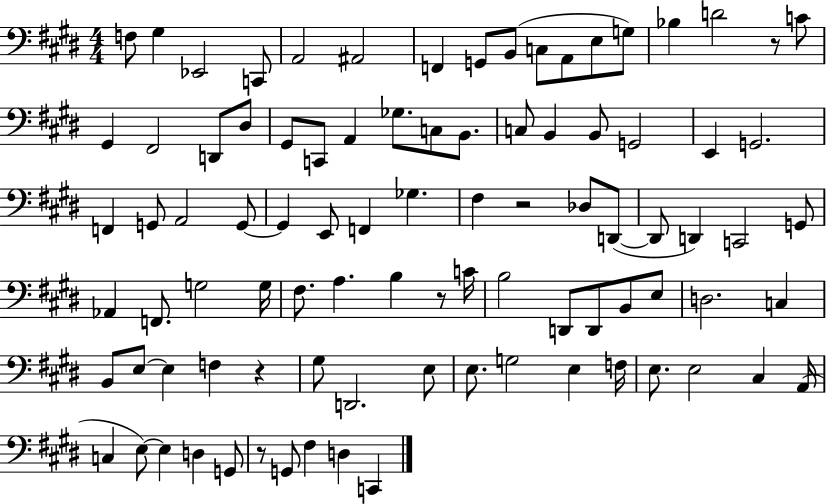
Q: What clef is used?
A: bass